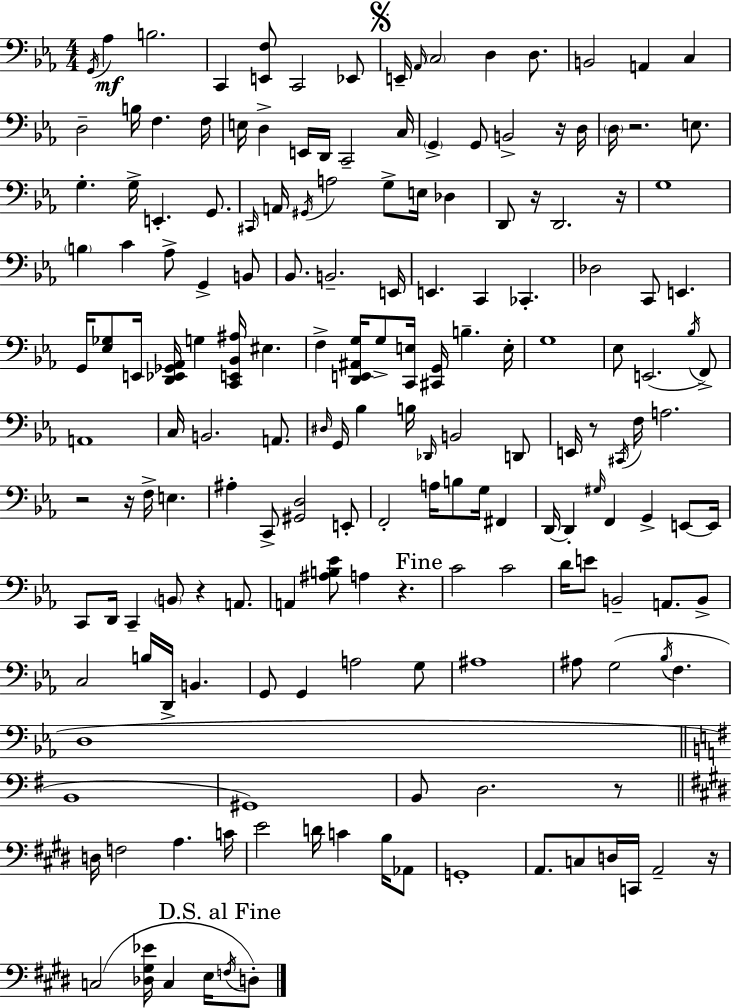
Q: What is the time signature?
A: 4/4